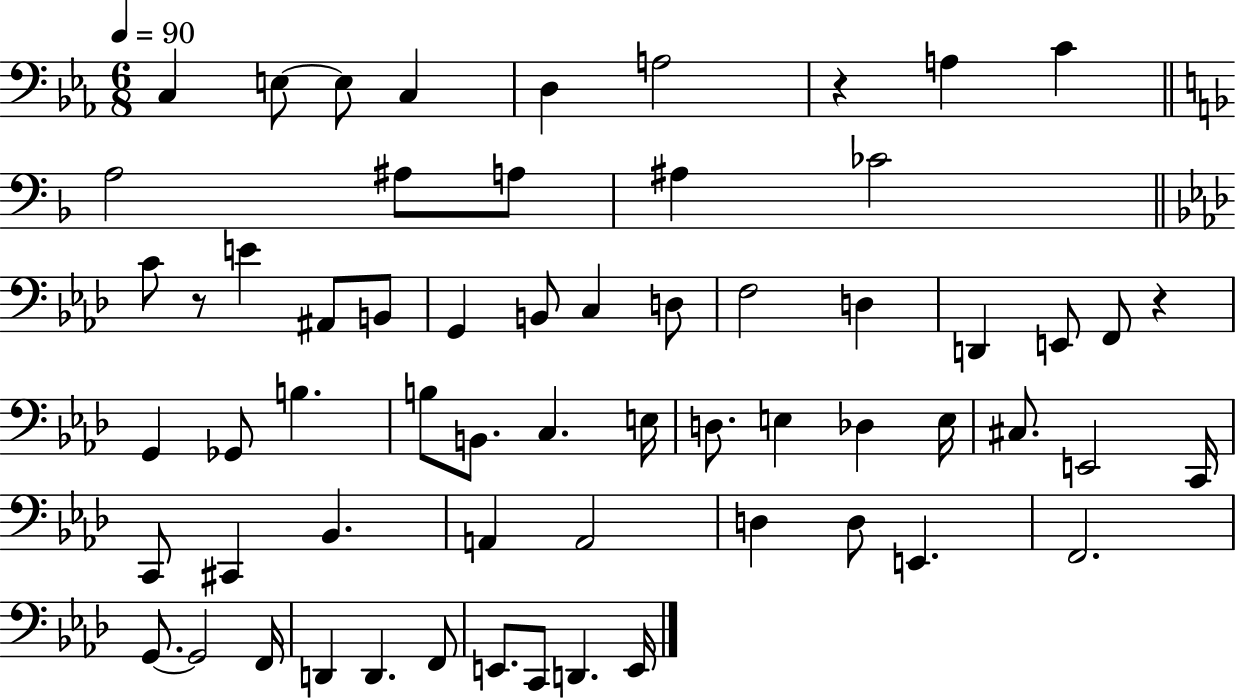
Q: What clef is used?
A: bass